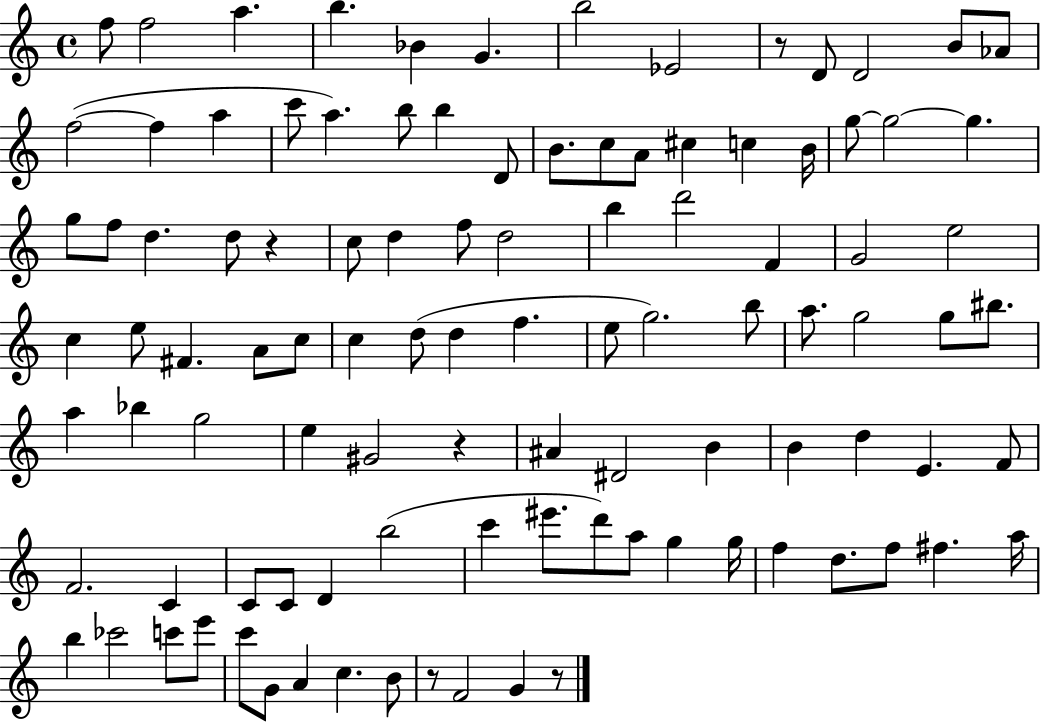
X:1
T:
M:C
L:1/8
K:C
f f4 a3 | b3 _B2 G3 | b4 _E4 | z D D4 B _A |
(f4- f2 a2 | c' a3) b b2 D | B3/2 c A ^c2 =c2 B/2 | g- g4- g3 |
g f d3 d z2 | c d2 f d4 | b2 d'4 F2 | G4 e4 |
c2 e ^F3 A c | c2 (d d2 f3 | e g6) b | a3/2 g4 g ^b3/2 |
a2 _b2 g4 | e2 ^G4 z2 | ^A2 ^D4 B2 | B2 d2 E3 F |
F6 C2 | C C D2 (b4 | c'2 ^e'3/2 d') a g2 g/2 | f2 d3/2 f ^f3 a/2 |
b2 _c'4 =c' e' | c' G A2 c3 B | z F4 G2 z |]